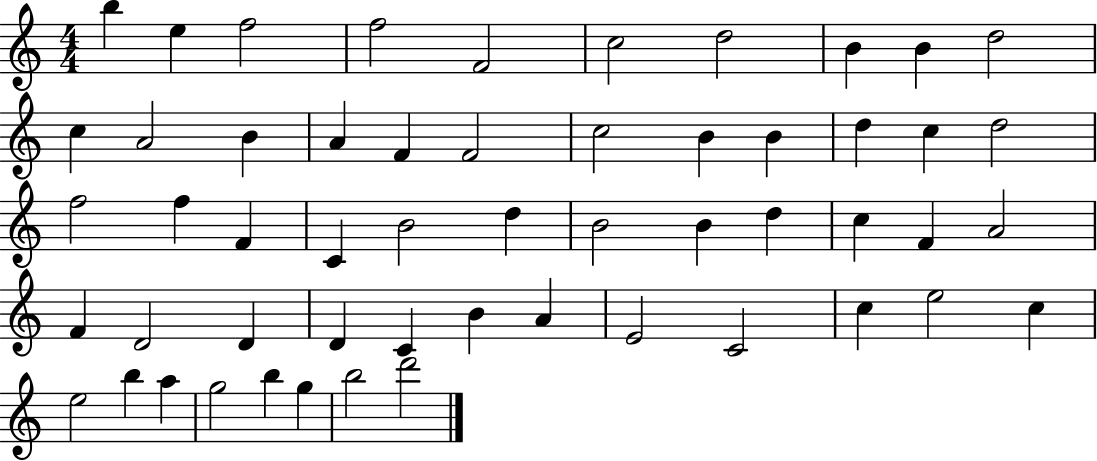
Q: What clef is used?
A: treble